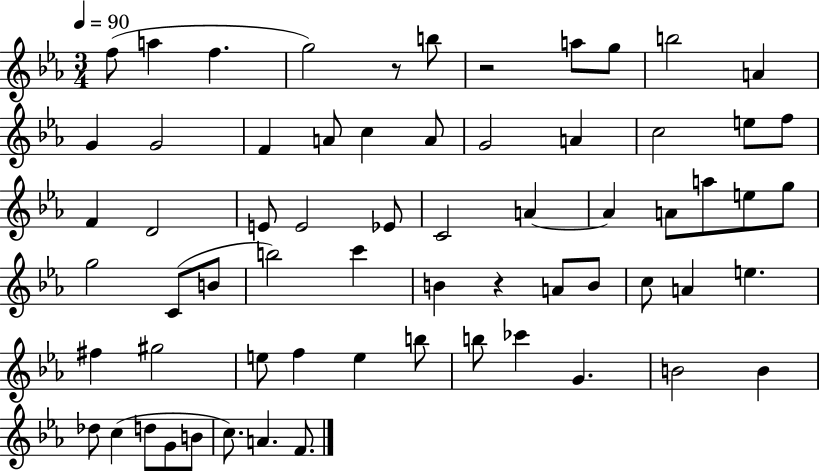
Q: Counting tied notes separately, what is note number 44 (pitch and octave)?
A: F#5